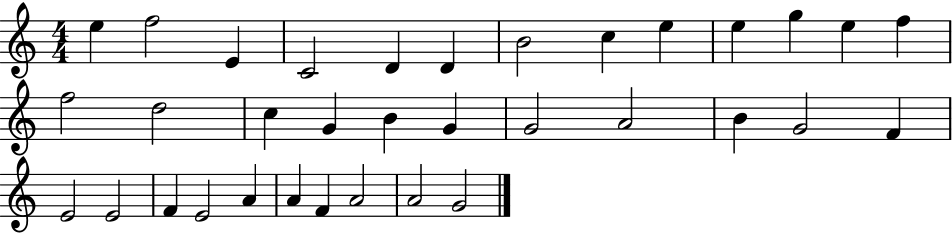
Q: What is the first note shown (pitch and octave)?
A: E5